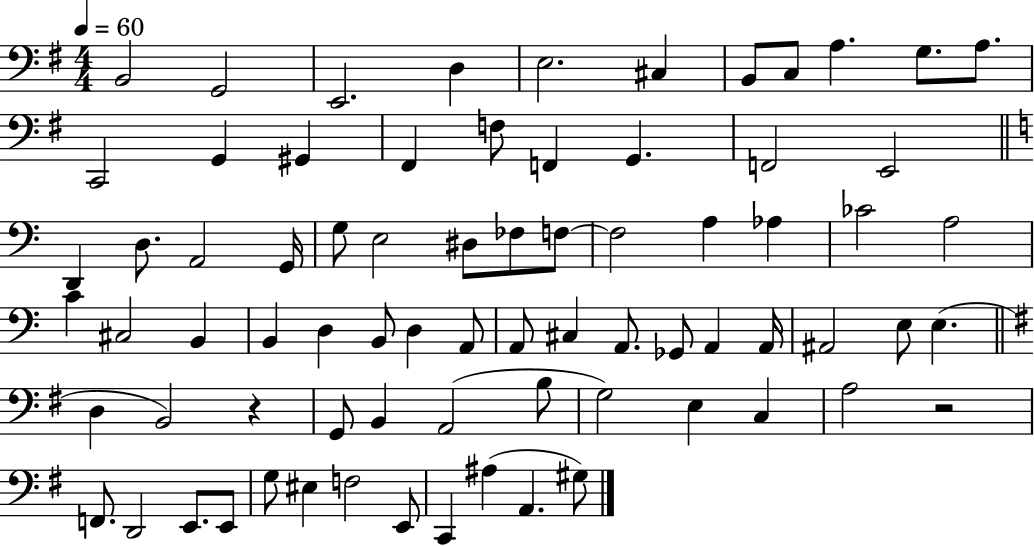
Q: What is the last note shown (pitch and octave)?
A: G#3